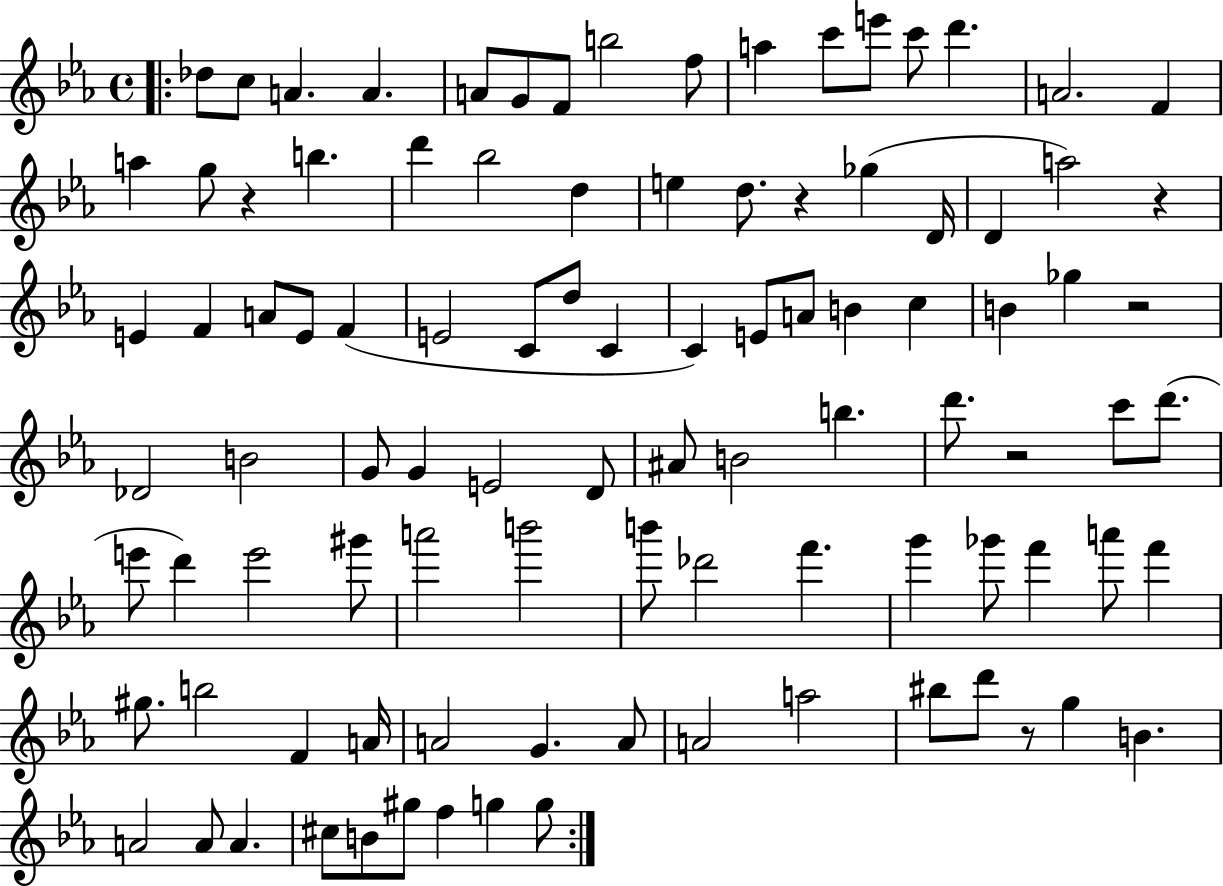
Db5/e C5/e A4/q. A4/q. A4/e G4/e F4/e B5/h F5/e A5/q C6/e E6/e C6/e D6/q. A4/h. F4/q A5/q G5/e R/q B5/q. D6/q Bb5/h D5/q E5/q D5/e. R/q Gb5/q D4/s D4/q A5/h R/q E4/q F4/q A4/e E4/e F4/q E4/h C4/e D5/e C4/q C4/q E4/e A4/e B4/q C5/q B4/q Gb5/q R/h Db4/h B4/h G4/e G4/q E4/h D4/e A#4/e B4/h B5/q. D6/e. R/h C6/e D6/e. E6/e D6/q E6/h G#6/e A6/h B6/h B6/e Db6/h F6/q. G6/q Gb6/e F6/q A6/e F6/q G#5/e. B5/h F4/q A4/s A4/h G4/q. A4/e A4/h A5/h B#5/e D6/e R/e G5/q B4/q. A4/h A4/e A4/q. C#5/e B4/e G#5/e F5/q G5/q G5/e